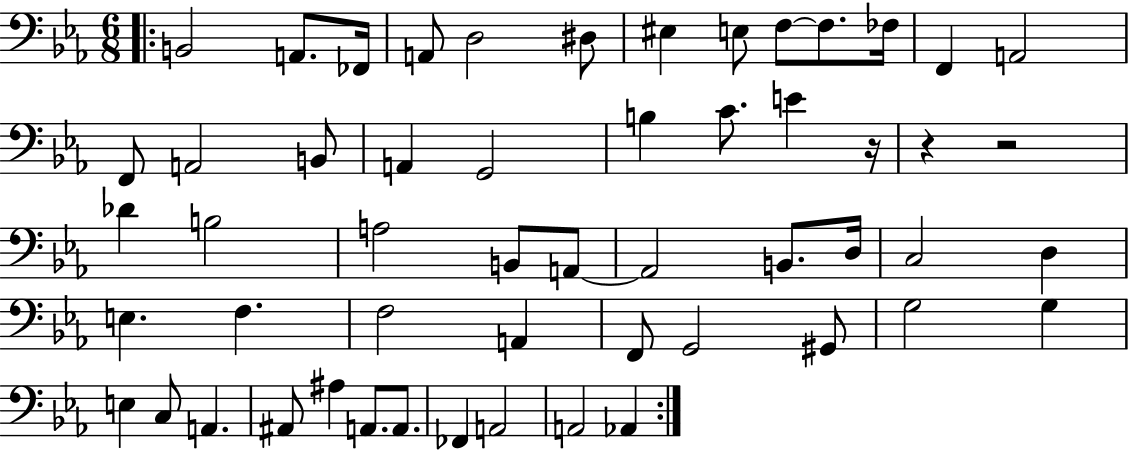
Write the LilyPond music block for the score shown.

{
  \clef bass
  \numericTimeSignature
  \time 6/8
  \key ees \major
  \repeat volta 2 { \bar ".|:" b,2 a,8. fes,16 | a,8 d2 dis8 | eis4 e8 f8~ f8. fes16 | f,4 a,2 | \break f,8 a,2 b,8 | a,4 g,2 | b4 c'8. e'4 r16 | r4 r2 | \break des'4 b2 | a2 b,8 a,8~ | a,2 b,8. d16 | c2 d4 | \break e4. f4. | f2 a,4 | f,8 g,2 gis,8 | g2 g4 | \break e4 c8 a,4. | ais,8 ais4 a,8. a,8. | fes,4 a,2 | a,2 aes,4 | \break }
}